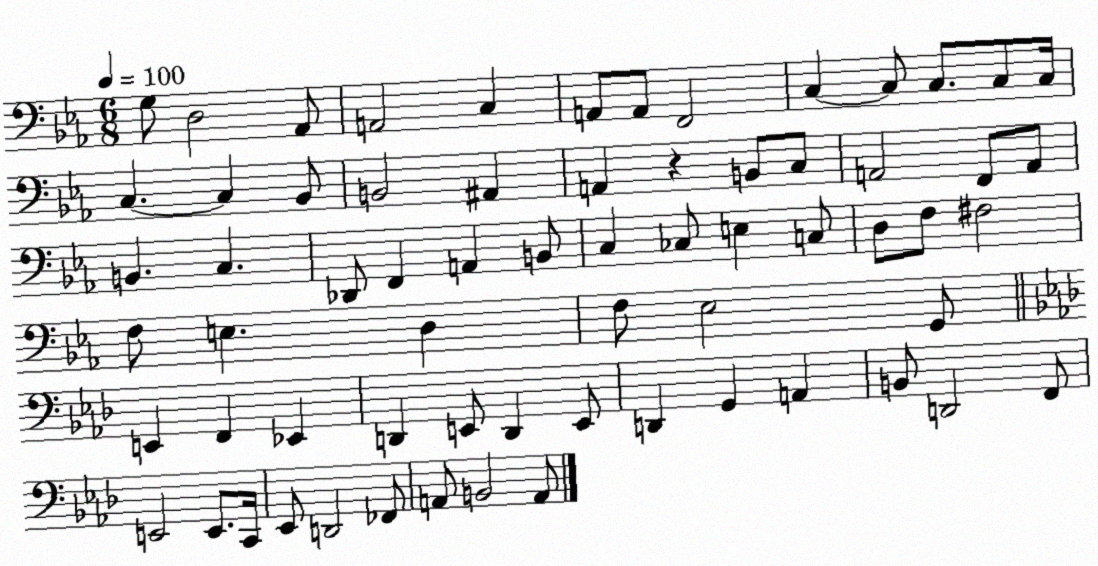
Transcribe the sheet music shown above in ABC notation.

X:1
T:
M:6/8
L:1/8
Q:1/4=100
K:Eb clef=bass
G, D,4 A,, | =A,,4 C,2 | =A,, =A,, F,,4 | C,2- C, C,3/2 C, C,/2 |
C,3- C,2 B,, | =B,,4 ^A,,2 | =A,,2 z2 =B,, C, | =A,,4 F,, =A,, |
=B,,3 C,3 | _D,, F,,2 =A,,2 =B,, | C,2 _C, =E,2 =C, | D, F, ^F,4 |
F, =E,3 D,2 | F, E,4 G,, ||
K:Fm clef=bass
=E,,2 F,,2 _E,,2 | =D,,2 =E,, =D,,2 =E,, | =D,,2 G,,2 =A,,2 | =B,, =D,,4 F,, |
=E,,4 =E,,3/2 C,,/2 | E,, =D,,4 _F,, | =A,, =B,,4 =A,, |]